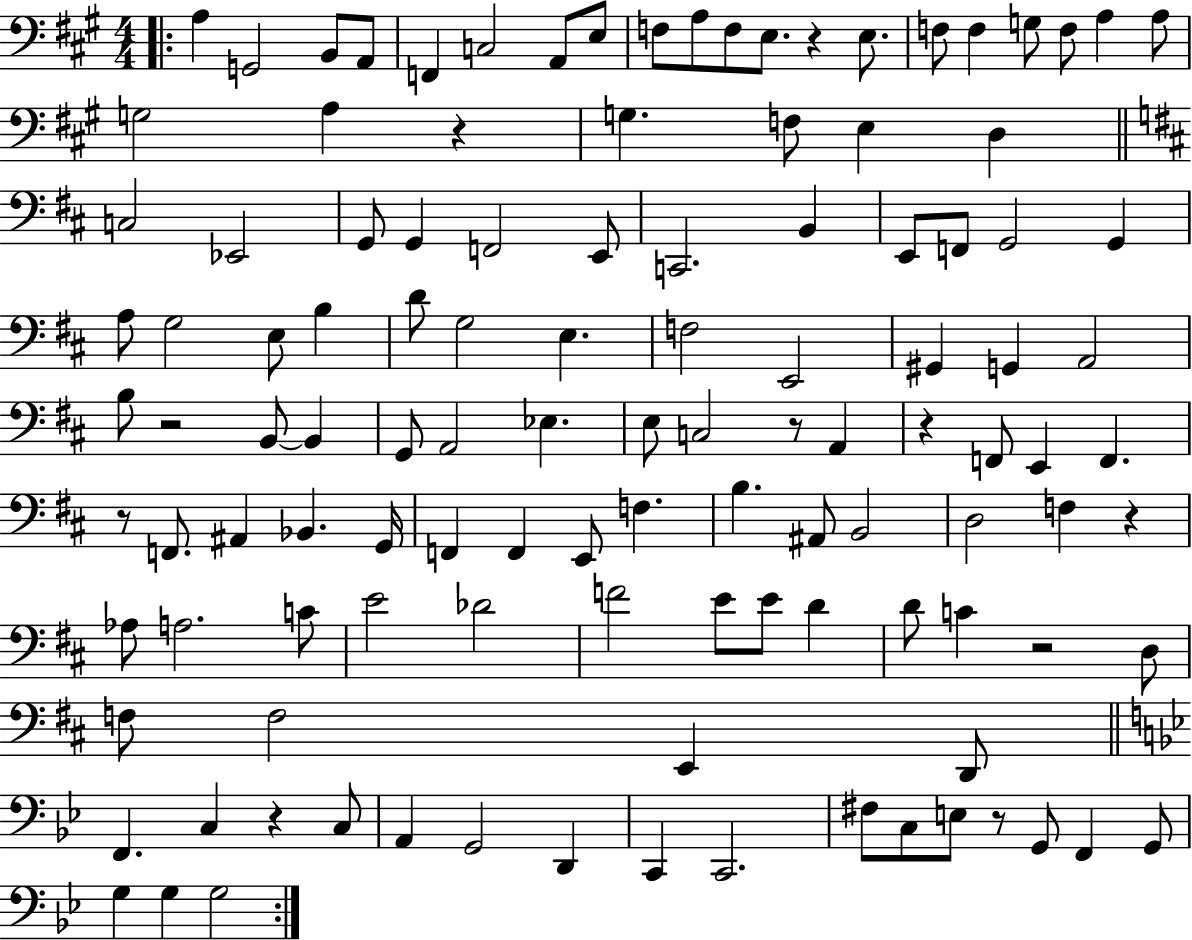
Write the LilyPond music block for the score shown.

{
  \clef bass
  \numericTimeSignature
  \time 4/4
  \key a \major
  \repeat volta 2 { \bar ".|:" a4 g,2 b,8 a,8 | f,4 c2 a,8 e8 | f8 a8 f8 e8. r4 e8. | f8 f4 g8 f8 a4 a8 | \break g2 a4 r4 | g4. f8 e4 d4 | \bar "||" \break \key d \major c2 ees,2 | g,8 g,4 f,2 e,8 | c,2. b,4 | e,8 f,8 g,2 g,4 | \break a8 g2 e8 b4 | d'8 g2 e4. | f2 e,2 | gis,4 g,4 a,2 | \break b8 r2 b,8~ b,4 | g,8 a,2 ees4. | e8 c2 r8 a,4 | r4 f,8 e,4 f,4. | \break r8 f,8. ais,4 bes,4. g,16 | f,4 f,4 e,8 f4. | b4. ais,8 b,2 | d2 f4 r4 | \break aes8 a2. c'8 | e'2 des'2 | f'2 e'8 e'8 d'4 | d'8 c'4 r2 d8 | \break f8 f2 e,4 d,8 | \bar "||" \break \key bes \major f,4. c4 r4 c8 | a,4 g,2 d,4 | c,4 c,2. | fis8 c8 e8 r8 g,8 f,4 g,8 | \break g4 g4 g2 | }
}